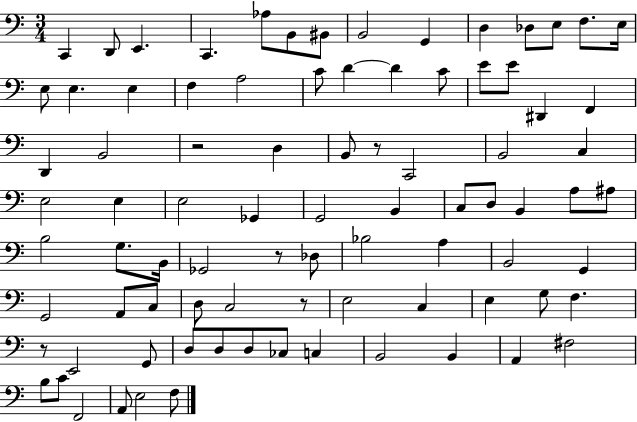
C2/q D2/e E2/q. C2/q. Ab3/e B2/e B#2/e B2/h G2/q D3/q Db3/e E3/e F3/e. E3/s E3/e E3/q. E3/q F3/q A3/h C4/e D4/q D4/q C4/e E4/e E4/e D#2/q F2/q D2/q B2/h R/h D3/q B2/e R/e C2/h B2/h C3/q E3/h E3/q E3/h Gb2/q G2/h B2/q C3/e D3/e B2/q A3/e A#3/e B3/h G3/e. B2/s Gb2/h R/e Db3/e Bb3/h A3/q B2/h G2/q G2/h A2/e C3/e D3/e C3/h R/e E3/h C3/q E3/q G3/e F3/q. R/e E2/h G2/e D3/e D3/e D3/e Cb3/e C3/q B2/h B2/q A2/q F#3/h B3/e C4/e F2/h A2/e E3/h F3/e